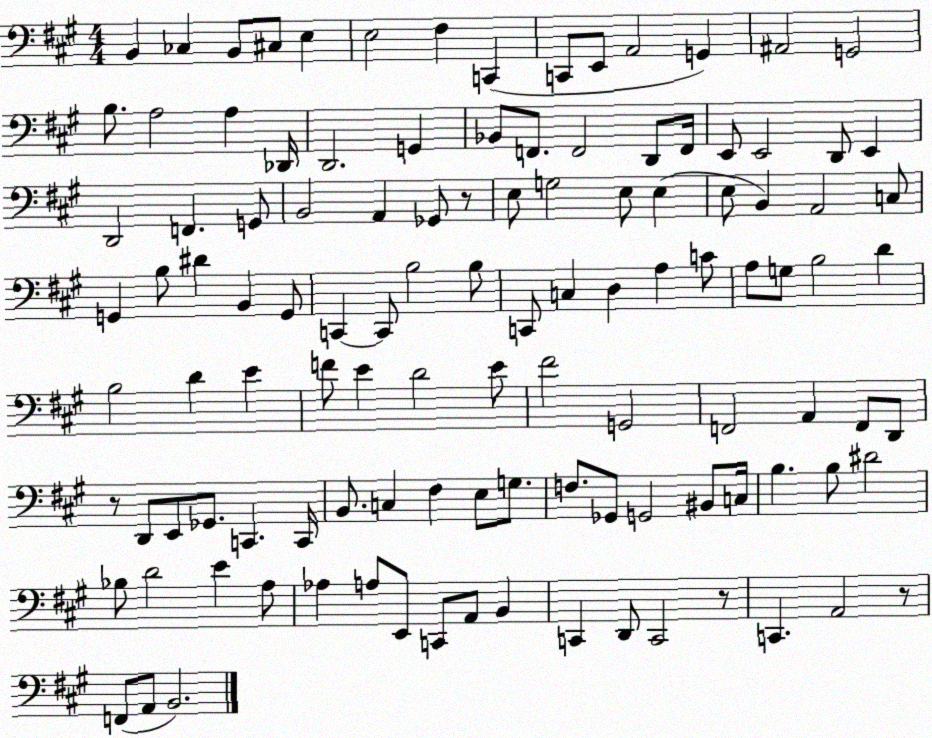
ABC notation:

X:1
T:
M:4/4
L:1/8
K:A clef=bass
B,,2 _C,2 B,, ^C, E,2 | E,4 F,2 (=C,,2 | =C,, E,, A,,4 =G,,2) | ^A,,4 =G,,4 |
B,3/2 A,4 A,2 _D,,/2 | D,,6 =G,,2 | _B,, =F,,3/2 =F,,4 D,, =F,,/2 | E,, E,,4 D,, E,,2 |
D,,4 =F,,3 =G,, | B,,4 A,,2 _G,, z | E, =G,4 E, (E,2 | E, B,,2) A,,4 =C, |
=G,,2 B, ^D2 B,,2 =G,, | =C,,2- =C,, B,4 B, | =C,, =C,2 D,2 A,2 =C | A, =G, B,4 D2 |
B,4 D2 E2 | =F E2 D4 E | F4 =G,,4 | =F,,4 A,,2 =F,, D,, |
z D,, E,, _G,,3/2 =C,,3 =C,,/2 | B,,3/2 =C,2 F,2 E, =G,3/2 | =F,3/2 _G,, =G,,4 ^B,, =C,/2 | B,3 B, ^D4 |
_B, D4 E2 A, | _A,2 =A, E,, =C,, =A,, B,,2 | =C,,2 D,, =C,,4 z | =C,,3 A,,4 z |
(=F,, A,, B,,6) |]